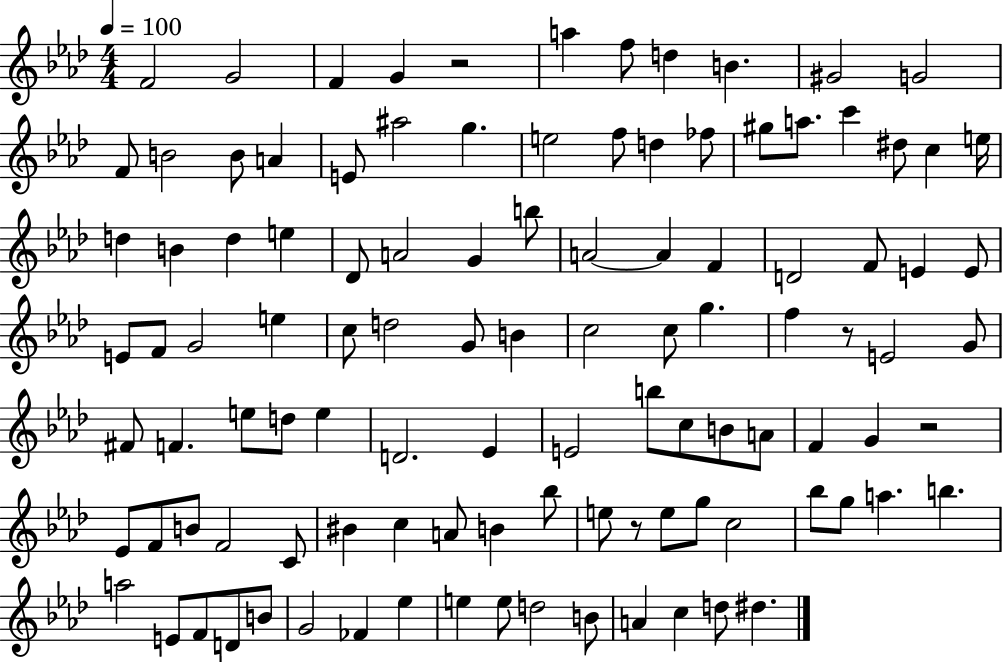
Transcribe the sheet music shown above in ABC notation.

X:1
T:
M:4/4
L:1/8
Q:1/4=100
K:Ab
F4 G4 | F2 G2 z4 | =a2 f =d2 =B3 | ^G4 =G4 |
F =B4 =B =A2 | =E ^a4 g3 | =e4 f =d2 _f | ^g =a3/2 c'2 ^d c2 =e/2 |
=d2 =B2 =d2 =e2 | D =A4 G2 =b | =A4- =A2 F2 | =D4 F =E2 =E |
=E F G4 =e2 | c =d4 G =B2 | c4 c g3 | f2 z =E4 G |
^F =F3 =e =d =e2 | =D6 E2 | =E4 =b c =B =A | F2 G2 z4 |
E F =B F4 C | ^B2 c2 =A =B2 _b | =e z =e g c4 | b g =a3 =b3 |
=a4 =E F =D =B | G4 _F2 e2 | =e2 =e =d4 =B | =A2 c2 =d ^d3 |]